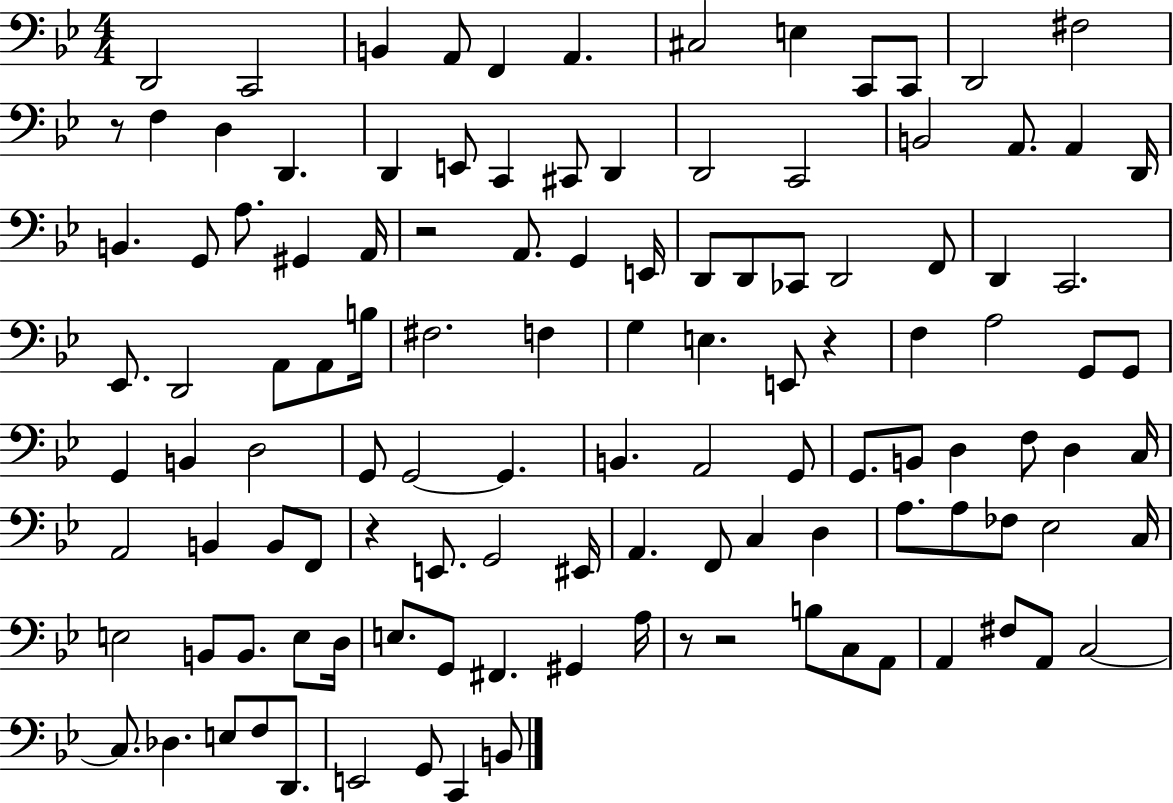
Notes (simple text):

D2/h C2/h B2/q A2/e F2/q A2/q. C#3/h E3/q C2/e C2/e D2/h F#3/h R/e F3/q D3/q D2/q. D2/q E2/e C2/q C#2/e D2/q D2/h C2/h B2/h A2/e. A2/q D2/s B2/q. G2/e A3/e. G#2/q A2/s R/h A2/e. G2/q E2/s D2/e D2/e Cb2/e D2/h F2/e D2/q C2/h. Eb2/e. D2/h A2/e A2/e B3/s F#3/h. F3/q G3/q E3/q. E2/e R/q F3/q A3/h G2/e G2/e G2/q B2/q D3/h G2/e G2/h G2/q. B2/q. A2/h G2/e G2/e. B2/e D3/q F3/e D3/q C3/s A2/h B2/q B2/e F2/e R/q E2/e. G2/h E#2/s A2/q. F2/e C3/q D3/q A3/e. A3/e Fb3/e Eb3/h C3/s E3/h B2/e B2/e. E3/e D3/s E3/e. G2/e F#2/q. G#2/q A3/s R/e R/h B3/e C3/e A2/e A2/q F#3/e A2/e C3/h C3/e. Db3/q. E3/e F3/e D2/e. E2/h G2/e C2/q B2/e